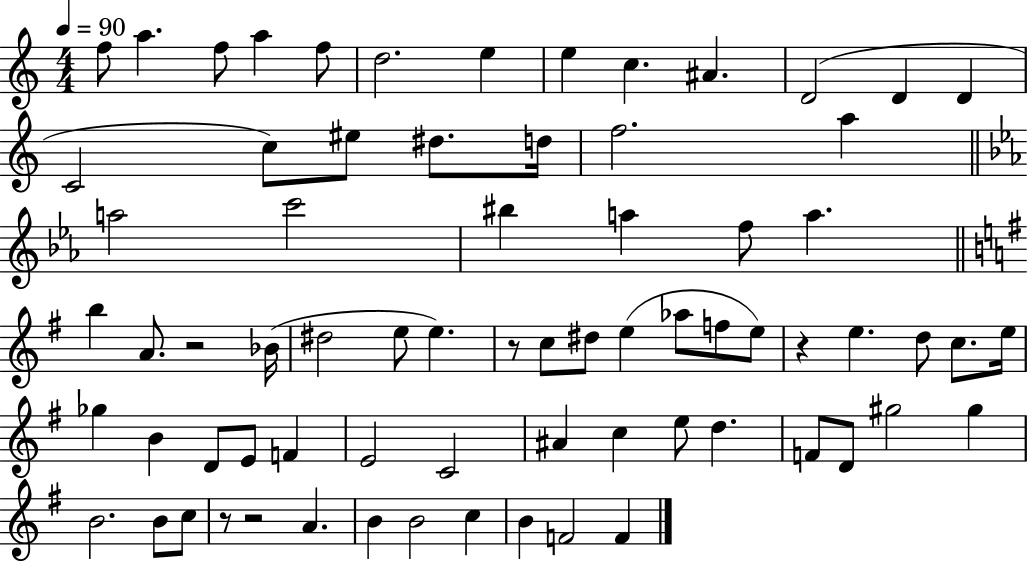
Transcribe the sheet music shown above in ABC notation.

X:1
T:
M:4/4
L:1/8
Q:1/4=90
K:C
f a3 f a2 f | d6 e2 | e2 c3 ^A3 | (D4 D2 D2 |
C4 c) ^e ^d3/2 =d/2 | f6 a2 ||
K:Eb
=a4 c'4 | ^b2 =a2 f =a3 ||
K:Em
b2 A3/2 z4 (_B/2 | ^d4 e e3) | z c ^d (e2 _a =f e) | z2 e3 d c3/2 e/2 |
_g2 B2 D E =F2 | E4 C4 | ^A2 c2 e d3 | =F D ^g4 ^g2 |
B6 B c | z z4 A3 | B2 B4 c2 | B2 =F4 =F2 |]